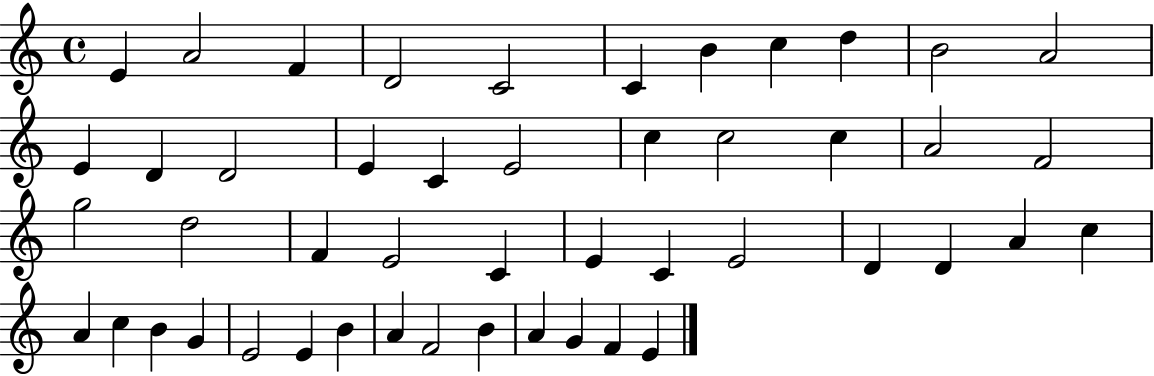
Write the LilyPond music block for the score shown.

{
  \clef treble
  \time 4/4
  \defaultTimeSignature
  \key c \major
  e'4 a'2 f'4 | d'2 c'2 | c'4 b'4 c''4 d''4 | b'2 a'2 | \break e'4 d'4 d'2 | e'4 c'4 e'2 | c''4 c''2 c''4 | a'2 f'2 | \break g''2 d''2 | f'4 e'2 c'4 | e'4 c'4 e'2 | d'4 d'4 a'4 c''4 | \break a'4 c''4 b'4 g'4 | e'2 e'4 b'4 | a'4 f'2 b'4 | a'4 g'4 f'4 e'4 | \break \bar "|."
}